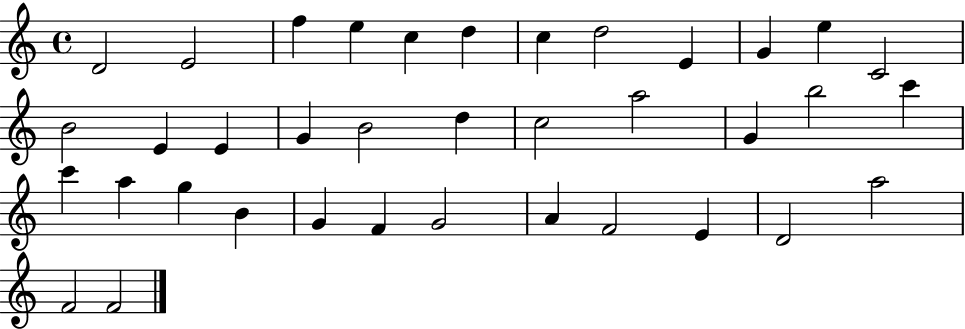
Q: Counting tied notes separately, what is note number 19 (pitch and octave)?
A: C5